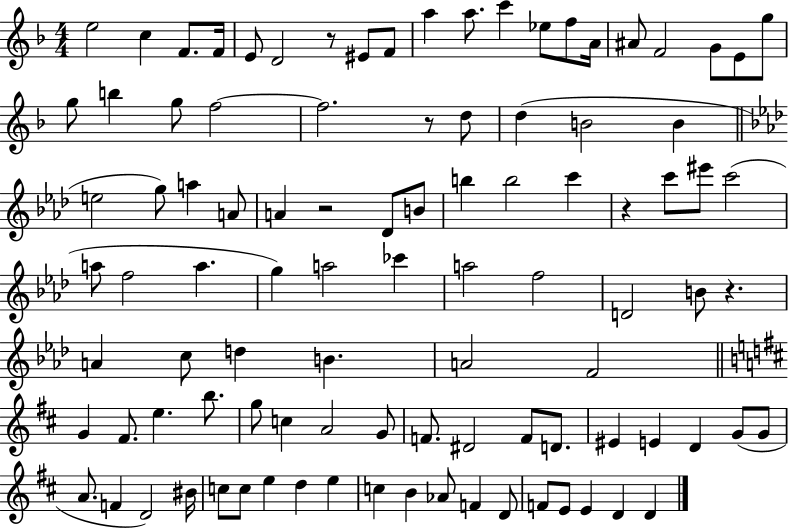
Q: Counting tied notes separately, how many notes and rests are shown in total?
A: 98